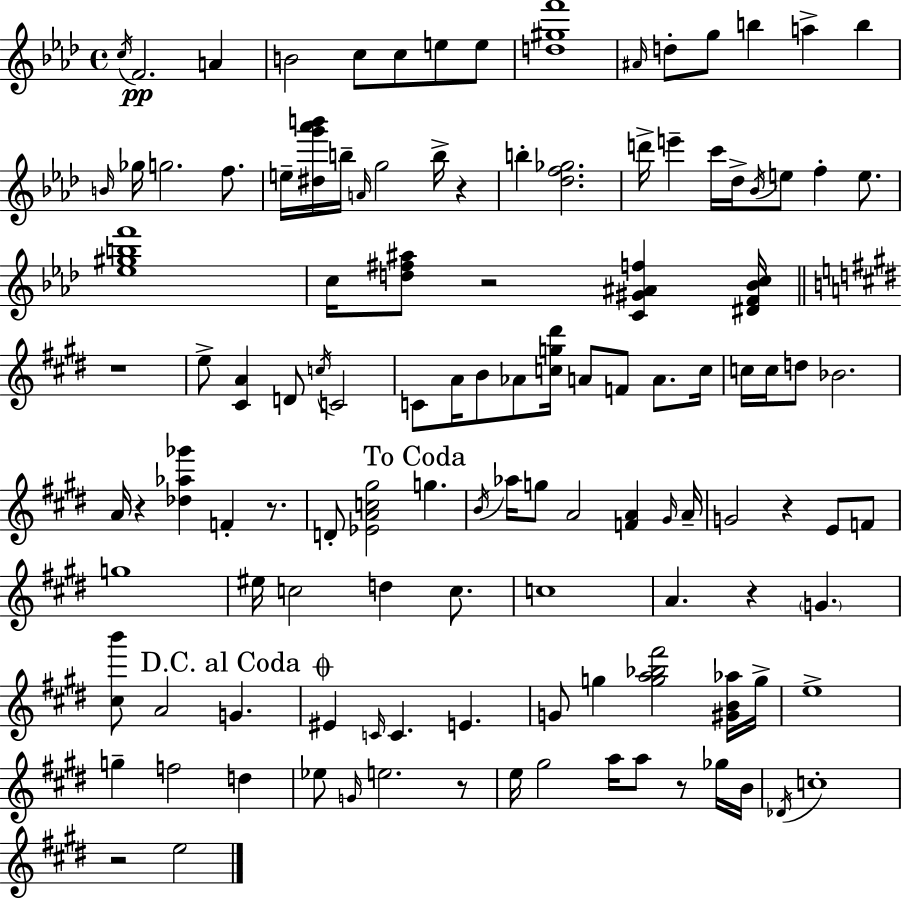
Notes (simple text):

{C5/s} F4/h. A4/q B4/h C5/e C5/e E5/e E5/e [D5,G#5,F6]/w {A#4/s} D5/e G5/e B5/q A5/q B5/q {B4/s} Gb5/s G5/h. F5/e. E5/s [D#5,G6,Ab6,B6]/s B5/s {A4/s} G5/h B5/s R/q B5/q [Db5,F5,Gb5]/h. D6/s E6/q C6/s Db5/s {Bb4/s} E5/e F5/q E5/e. [Eb5,G#5,B5,F6]/w C5/s [D5,F#5,A#5]/e R/h [C4,G#4,A#4,F5]/q [D#4,F4,Bb4,C5]/s R/w E5/e [C#4,A4]/q D4/e {C5/s} C4/h C4/e A4/s B4/e Ab4/e [C5,G5,D#6]/s A4/e F4/e A4/e. C5/s C5/s C5/s D5/e Bb4/h. A4/s R/q [Db5,Ab5,Gb6]/q F4/q R/e. D4/e [Eb4,A4,C5,G#5]/h G5/q. {B4/s} Ab5/s G5/e A4/h [F4,A4]/q {G#4/s} A4/s G4/h R/q E4/e F4/e G5/w E#5/s C5/h D5/q C5/e. C5/w A4/q. R/q G4/q. [C#5,B6]/e A4/h G4/q. E#4/q {C4/s} C4/q. E4/q. G4/e G5/q [G5,A5,Bb5,F#6]/h [G#4,B4,Ab5]/s G5/s E5/w G5/q F5/h D5/q Eb5/e {G4/s} E5/h. R/e E5/s G#5/h A5/s A5/e R/e Gb5/s B4/s {Db4/s} C5/w R/h E5/h